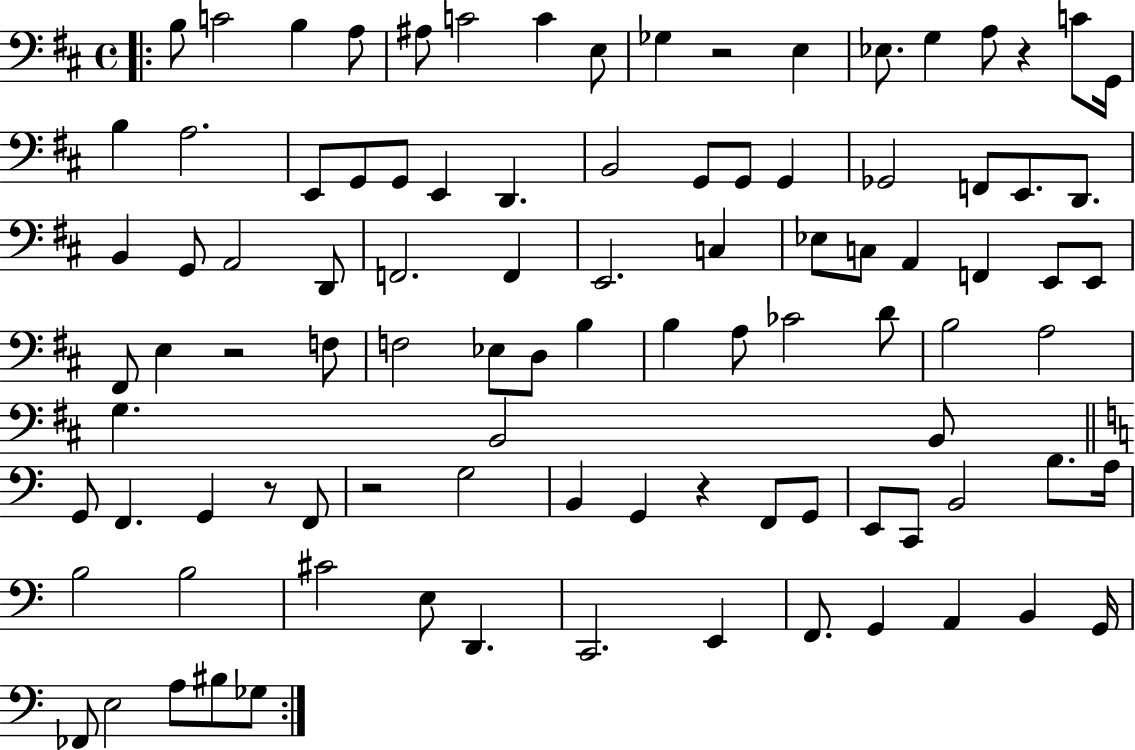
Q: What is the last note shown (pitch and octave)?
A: Gb3